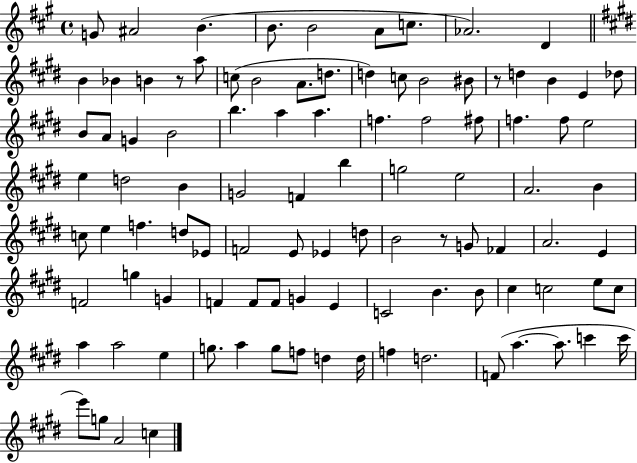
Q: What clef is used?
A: treble